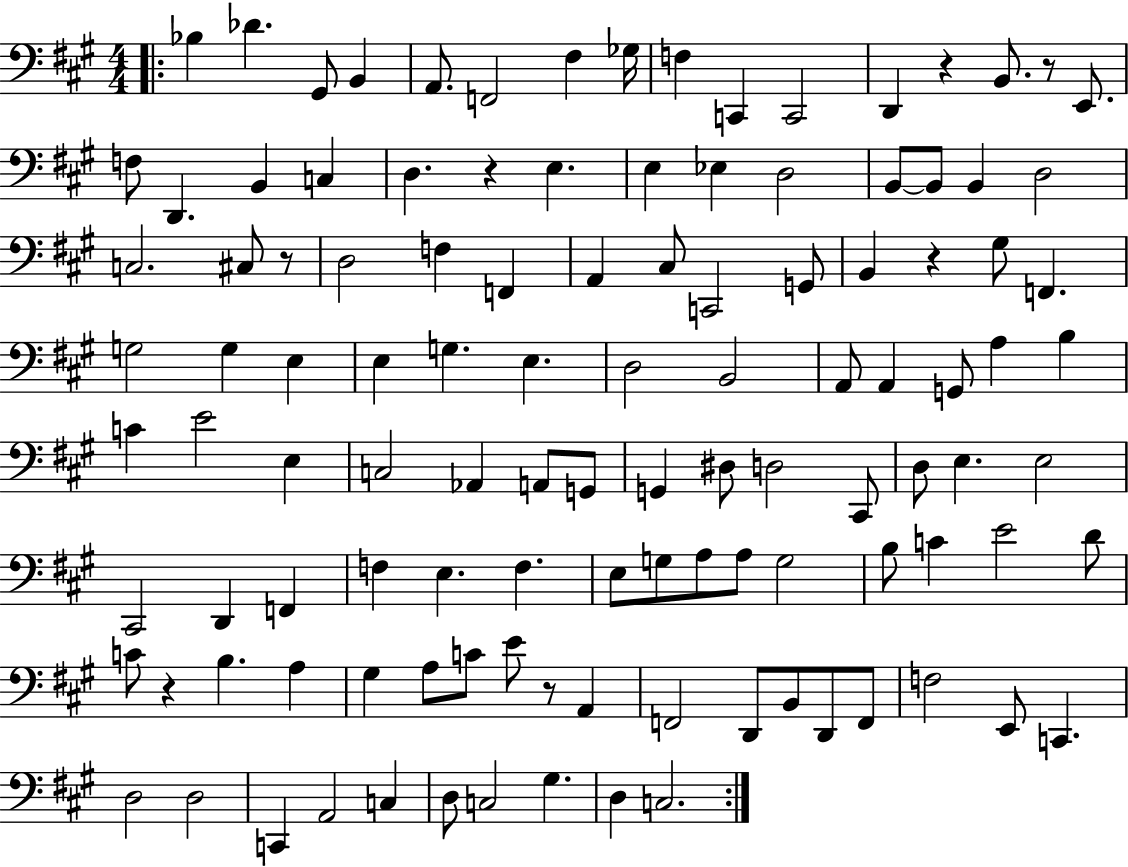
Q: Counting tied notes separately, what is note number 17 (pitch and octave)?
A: B2